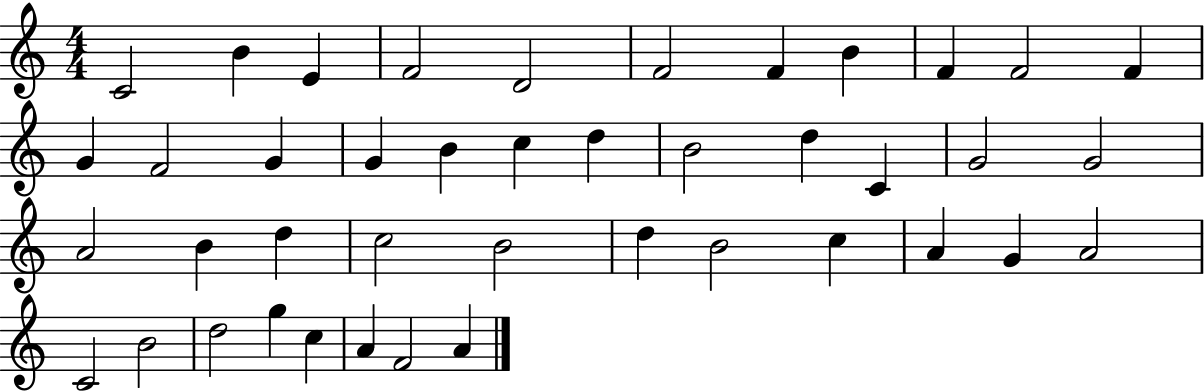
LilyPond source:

{
  \clef treble
  \numericTimeSignature
  \time 4/4
  \key c \major
  c'2 b'4 e'4 | f'2 d'2 | f'2 f'4 b'4 | f'4 f'2 f'4 | \break g'4 f'2 g'4 | g'4 b'4 c''4 d''4 | b'2 d''4 c'4 | g'2 g'2 | \break a'2 b'4 d''4 | c''2 b'2 | d''4 b'2 c''4 | a'4 g'4 a'2 | \break c'2 b'2 | d''2 g''4 c''4 | a'4 f'2 a'4 | \bar "|."
}